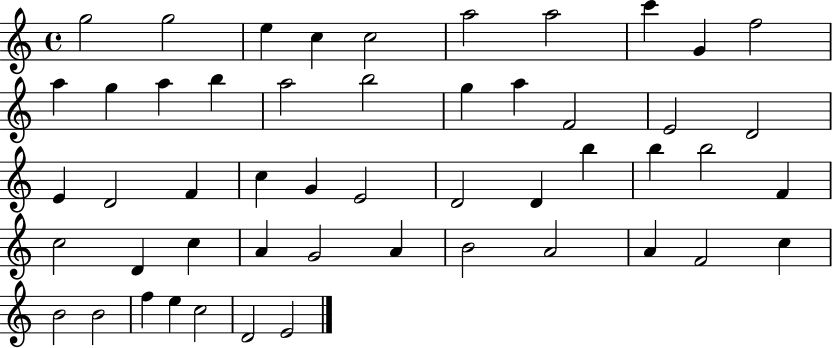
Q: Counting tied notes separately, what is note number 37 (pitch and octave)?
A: A4